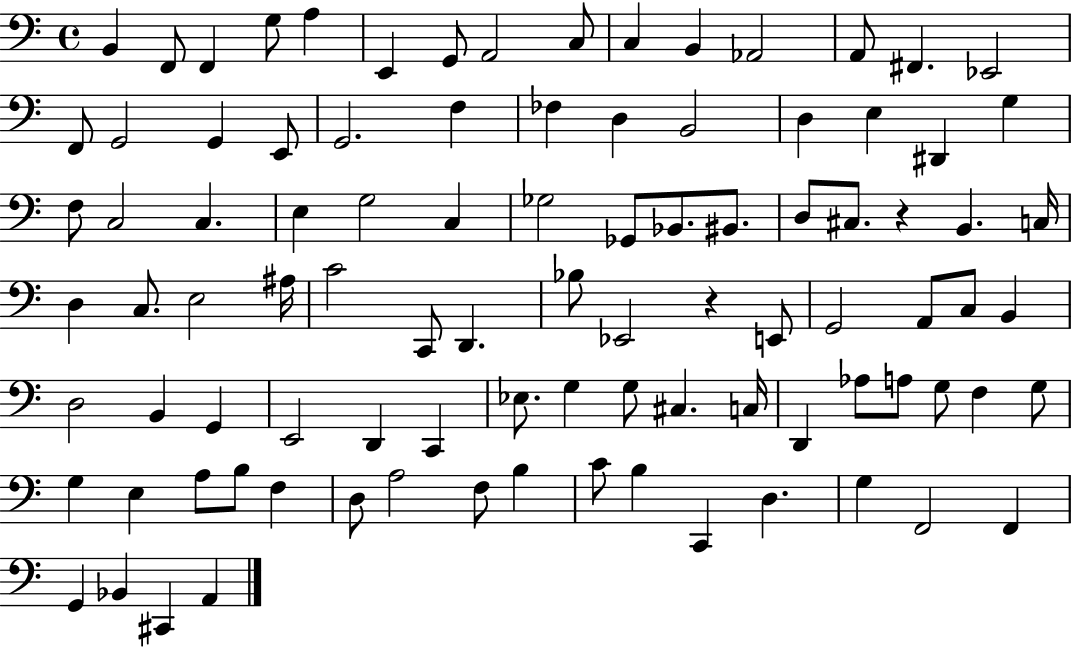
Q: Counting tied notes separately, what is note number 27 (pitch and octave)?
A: D#2